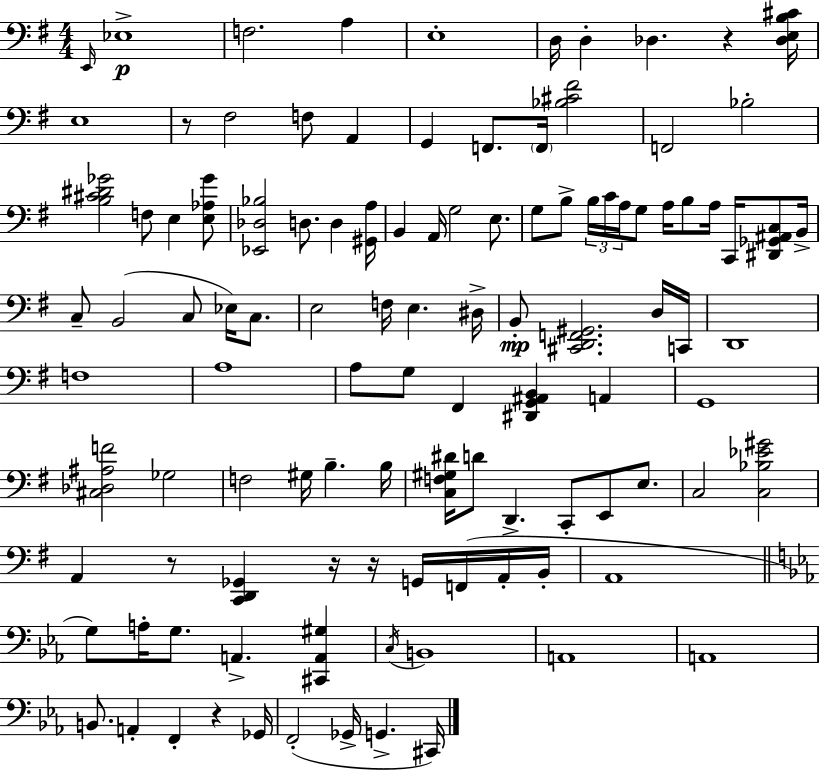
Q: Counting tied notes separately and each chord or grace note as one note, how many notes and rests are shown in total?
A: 109